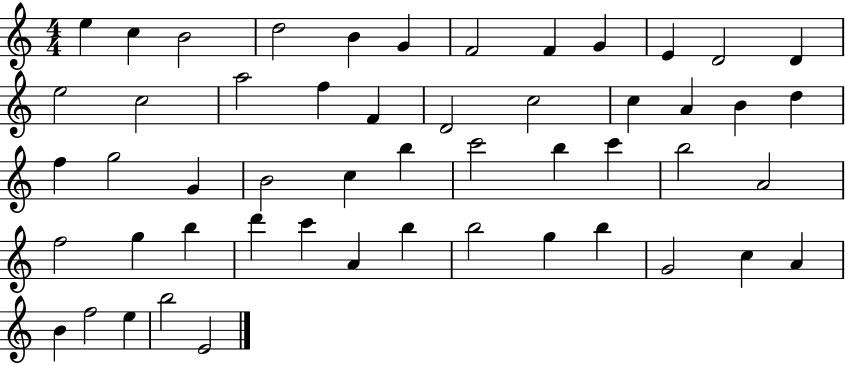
X:1
T:
M:4/4
L:1/8
K:C
e2 c2 B4 | d4 B2 G2 | F4 F2 G2 | E2 D4 D2 |
e4 c4 | a4 f2 F2 | D4 c4 | c2 A2 B2 d2 |
f2 g4 G2 | B4 c2 b2 | c'4 b2 c'2 | b4 A4 |
f4 g2 b2 | d'2 c'2 A2 b2 | b4 g2 b2 | G4 c2 A2 |
B2 f4 e2 | b4 E4 |]